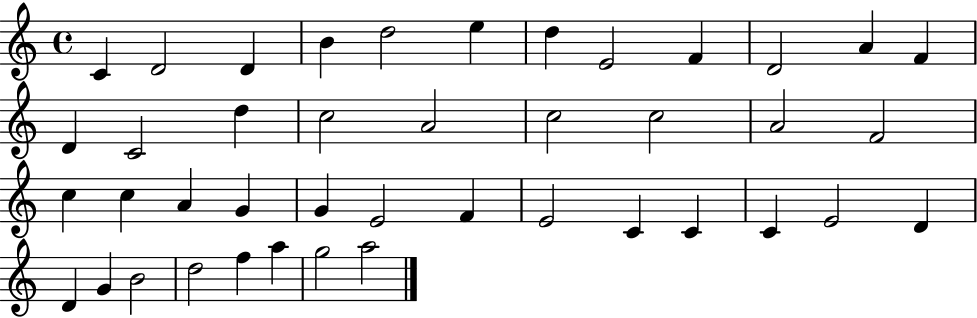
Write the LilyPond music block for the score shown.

{
  \clef treble
  \time 4/4
  \defaultTimeSignature
  \key c \major
  c'4 d'2 d'4 | b'4 d''2 e''4 | d''4 e'2 f'4 | d'2 a'4 f'4 | \break d'4 c'2 d''4 | c''2 a'2 | c''2 c''2 | a'2 f'2 | \break c''4 c''4 a'4 g'4 | g'4 e'2 f'4 | e'2 c'4 c'4 | c'4 e'2 d'4 | \break d'4 g'4 b'2 | d''2 f''4 a''4 | g''2 a''2 | \bar "|."
}